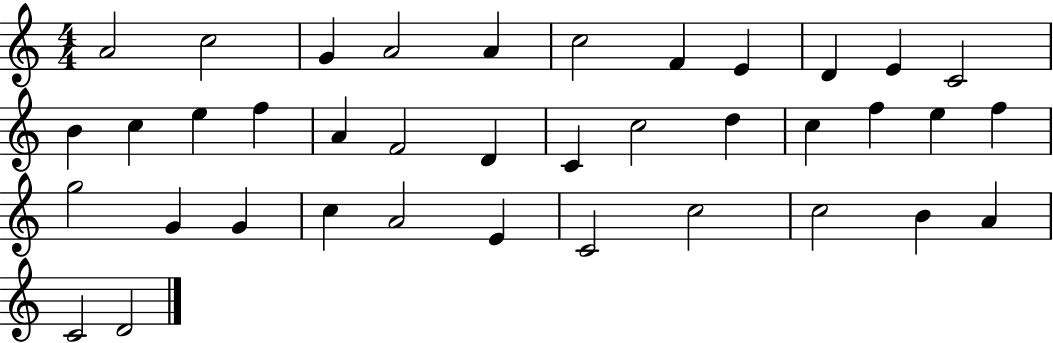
{
  \clef treble
  \numericTimeSignature
  \time 4/4
  \key c \major
  a'2 c''2 | g'4 a'2 a'4 | c''2 f'4 e'4 | d'4 e'4 c'2 | \break b'4 c''4 e''4 f''4 | a'4 f'2 d'4 | c'4 c''2 d''4 | c''4 f''4 e''4 f''4 | \break g''2 g'4 g'4 | c''4 a'2 e'4 | c'2 c''2 | c''2 b'4 a'4 | \break c'2 d'2 | \bar "|."
}